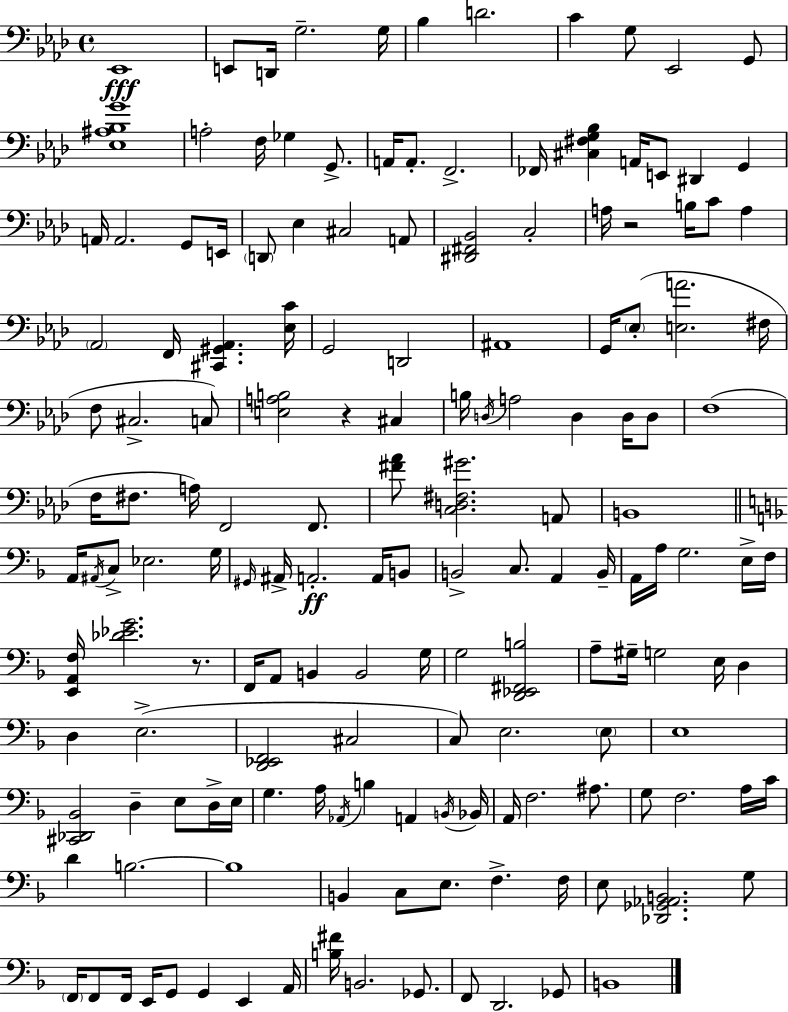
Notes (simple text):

Eb2/w E2/e D2/s G3/h. G3/s Bb3/q D4/h. C4/q G3/e Eb2/h G2/e [Eb3,A#3,Bb3,G4]/w A3/h F3/s Gb3/q G2/e. A2/s A2/e. F2/h. Fb2/s [C#3,F#3,G3,Bb3]/q A2/s E2/e D#2/q G2/q A2/s A2/h. G2/e E2/s D2/e Eb3/q C#3/h A2/e [D#2,F#2,Bb2]/h C3/h A3/s R/h B3/s C4/e A3/q Ab2/h F2/s [C#2,G#2,Ab2]/q. [Eb3,C4]/s G2/h D2/h A#2/w G2/s Eb3/e [E3,A4]/h. F#3/s F3/e C#3/h. C3/e [E3,A3,B3]/h R/q C#3/q B3/s {D3/s} A3/h D3/q D3/s D3/e F3/w F3/s F#3/e. A3/s F2/h F2/e. [F#4,Ab4]/e [C3,D3,F#3,G#4]/h. A2/e B2/w A2/s {A#2/s} C3/e Eb3/h. G3/s {G#2/s} A#2/s A2/h. A2/s B2/e B2/h C3/e. A2/q B2/s A2/s A3/s G3/h. E3/s F3/s [E2,A2,F3]/s [Db4,Eb4,G4]/h. R/e. F2/s A2/e B2/q B2/h G3/s G3/h [D2,Eb2,F#2,B3]/h A3/e G#3/s G3/h E3/s D3/q D3/q E3/h. [D2,Eb2,F2]/h C#3/h C3/e E3/h. E3/e E3/w [C#2,Db2,Bb2]/h D3/q E3/e D3/s E3/s G3/q. A3/s {Ab2/s} B3/q A2/q {B2/s} Bb2/s A2/s F3/h. A#3/e. G3/e F3/h. A3/s C4/s D4/q B3/h. B3/w B2/q C3/e E3/e. F3/q. F3/s E3/e [Db2,Gb2,Ab2,B2]/h. G3/e F2/s F2/e F2/s E2/s G2/e G2/q E2/q A2/s [B3,F#4]/s B2/h. Gb2/e. F2/e D2/h. Gb2/e B2/w